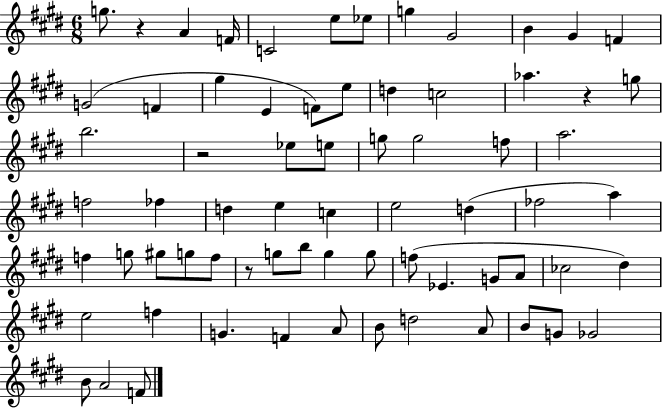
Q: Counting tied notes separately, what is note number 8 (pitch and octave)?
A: G#4